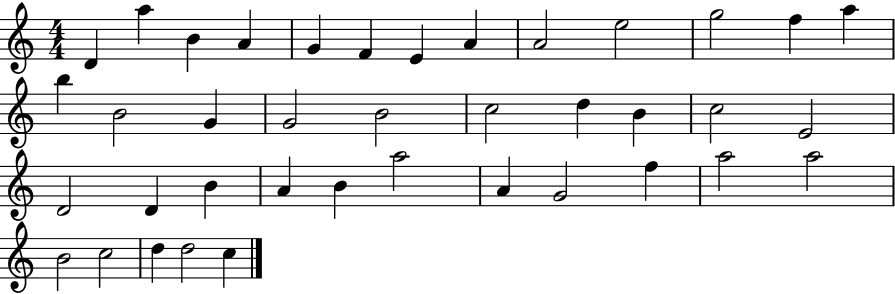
D4/q A5/q B4/q A4/q G4/q F4/q E4/q A4/q A4/h E5/h G5/h F5/q A5/q B5/q B4/h G4/q G4/h B4/h C5/h D5/q B4/q C5/h E4/h D4/h D4/q B4/q A4/q B4/q A5/h A4/q G4/h F5/q A5/h A5/h B4/h C5/h D5/q D5/h C5/q